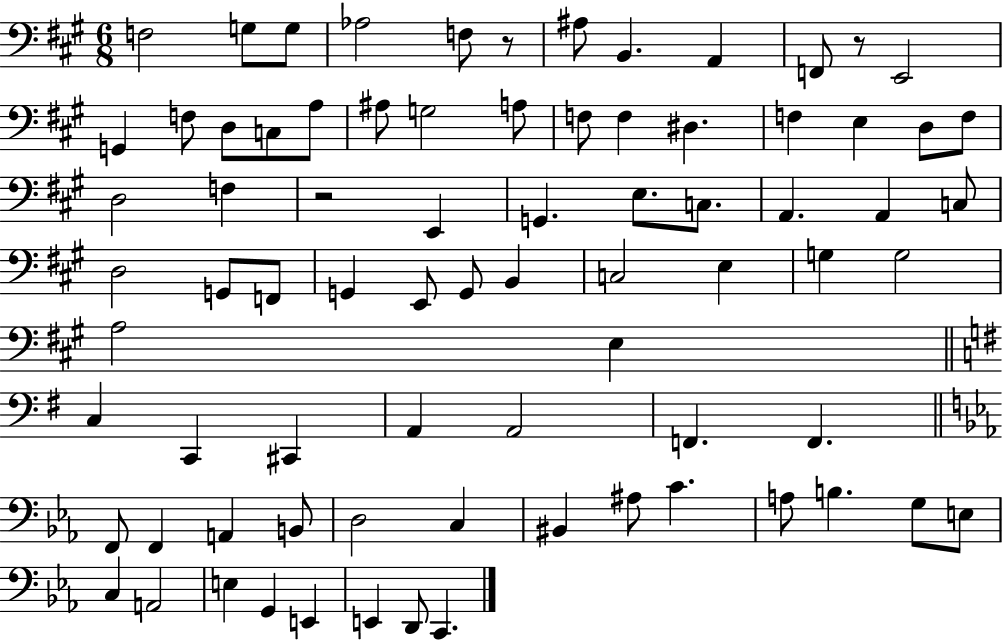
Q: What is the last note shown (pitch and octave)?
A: C2